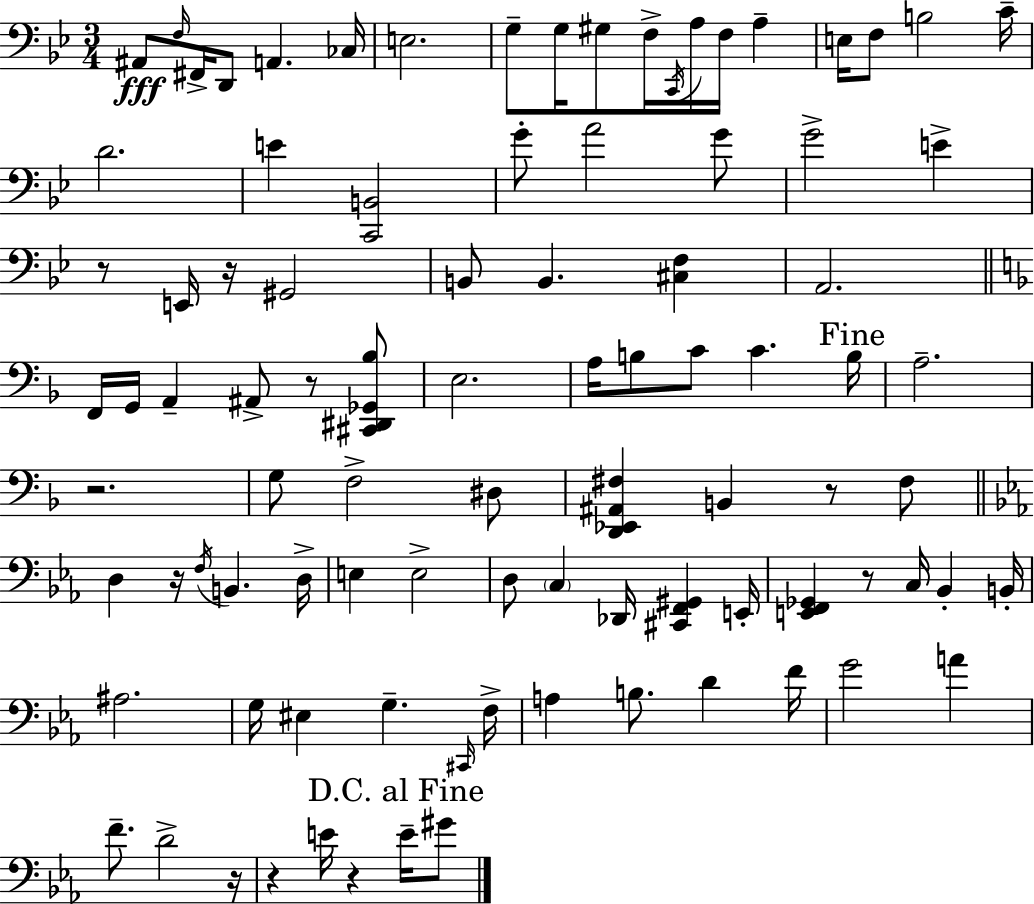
A#2/e {F3/s} F#2/s D2/e A2/q. Cb3/s E3/h. G3/e G3/s G#3/e F3/s {C2/s} A3/s F3/s A3/q E3/s F3/e B3/h C4/s D4/h. E4/q [C2,B2]/h G4/e A4/h G4/e G4/h E4/q R/e E2/s R/s G#2/h B2/e B2/q. [C#3,F3]/q A2/h. F2/s G2/s A2/q A#2/e R/e [C#2,D#2,Gb2,Bb3]/e E3/h. A3/s B3/e C4/e C4/q. B3/s A3/h. R/h. G3/e F3/h D#3/e [D2,Eb2,A#2,F#3]/q B2/q R/e F#3/e D3/q R/s {F3/s} B2/q. D3/s E3/q E3/h D3/e C3/q Db2/s [C#2,F2,G#2]/q E2/s [E2,F2,Gb2]/q R/e C3/s Bb2/q B2/s A#3/h. G3/s E#3/q G3/q. {C#2/s} F3/s A3/q B3/e. D4/q F4/s G4/h A4/q F4/e. D4/h R/s R/q E4/s R/q E4/s G#4/e